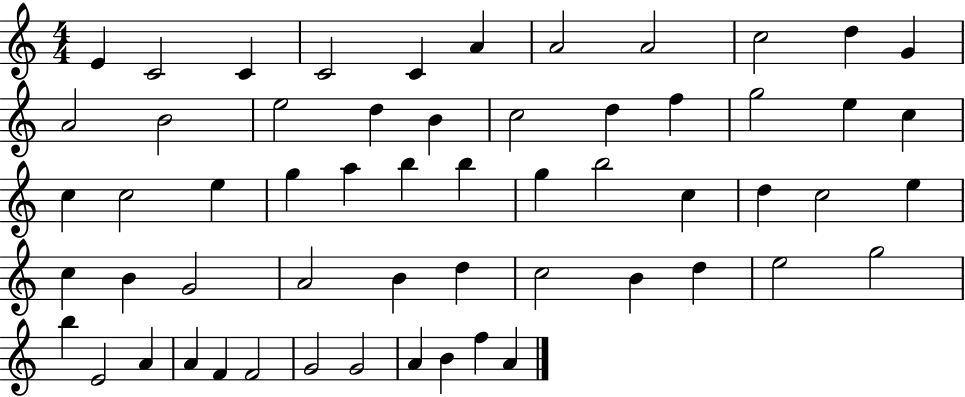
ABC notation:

X:1
T:
M:4/4
L:1/8
K:C
E2 C4 C2 | C4 C2 A2 | A4 A4 | c4 d2 G2 |
A4 B4 | e4 d2 B2 | c4 d2 f2 | g4 e2 c2 |
c2 c4 e2 | g2 a2 b2 b2 | g2 b4 c2 | d2 c4 e2 |
c2 B2 G4 | A4 B2 d2 | c4 B2 d2 | e4 g4 |
b2 E4 A2 | A2 F2 F4 | G4 G4 | A2 B2 f2 A2 |]